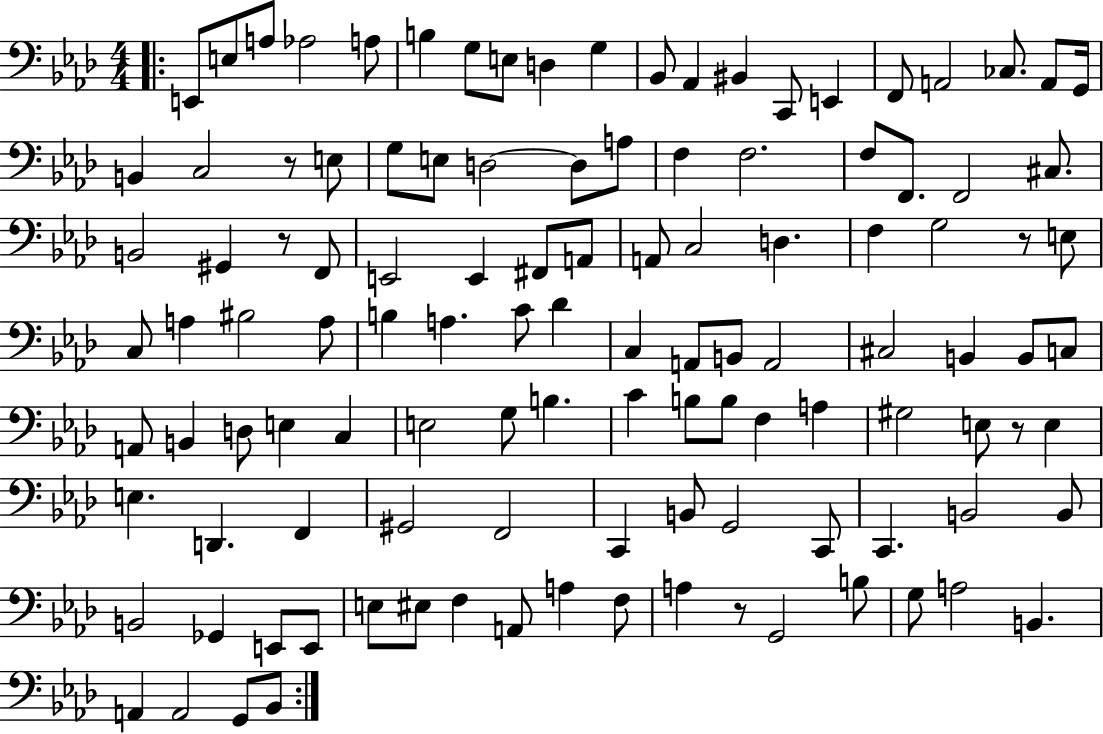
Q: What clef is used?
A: bass